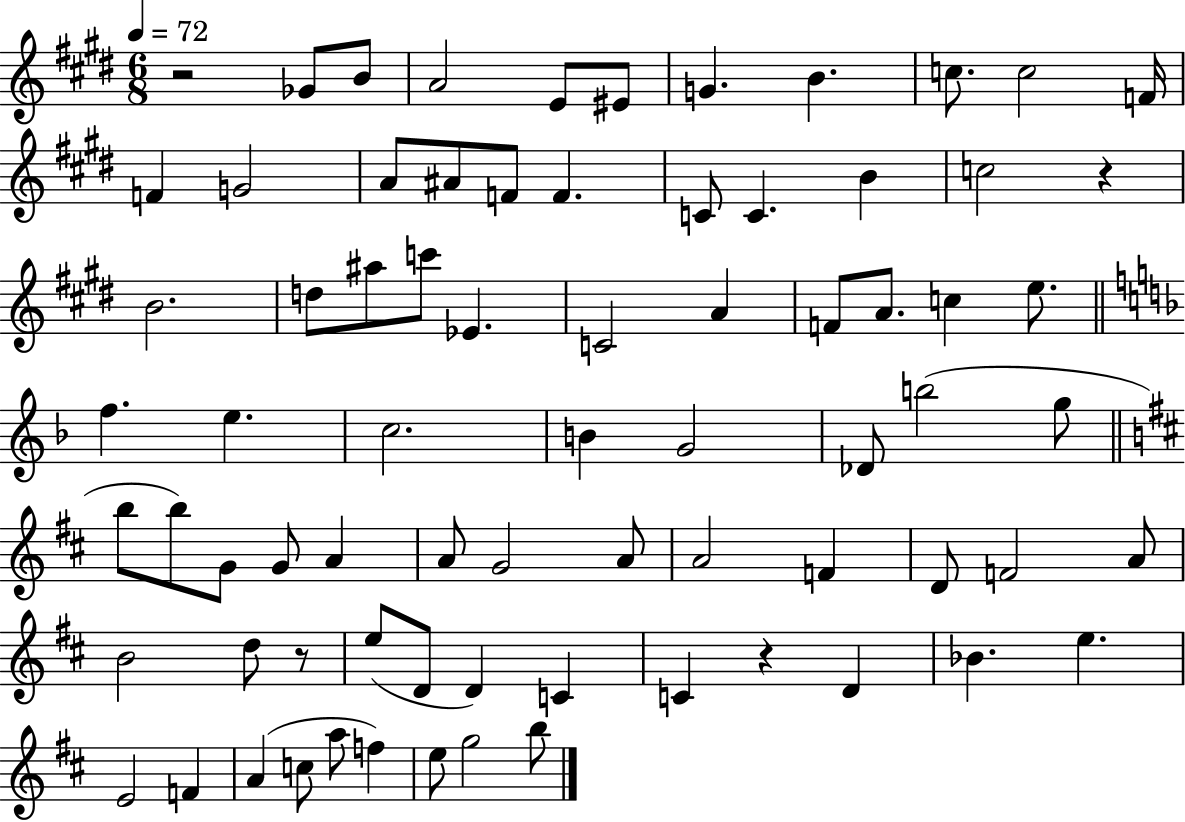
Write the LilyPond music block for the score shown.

{
  \clef treble
  \numericTimeSignature
  \time 6/8
  \key e \major
  \tempo 4 = 72
  r2 ges'8 b'8 | a'2 e'8 eis'8 | g'4. b'4. | c''8. c''2 f'16 | \break f'4 g'2 | a'8 ais'8 f'8 f'4. | c'8 c'4. b'4 | c''2 r4 | \break b'2. | d''8 ais''8 c'''8 ees'4. | c'2 a'4 | f'8 a'8. c''4 e''8. | \break \bar "||" \break \key d \minor f''4. e''4. | c''2. | b'4 g'2 | des'8 b''2( g''8 | \break \bar "||" \break \key b \minor b''8 b''8) g'8 g'8 a'4 | a'8 g'2 a'8 | a'2 f'4 | d'8 f'2 a'8 | \break b'2 d''8 r8 | e''8( d'8 d'4) c'4 | c'4 r4 d'4 | bes'4. e''4. | \break e'2 f'4 | a'4( c''8 a''8 f''4) | e''8 g''2 b''8 | \bar "|."
}